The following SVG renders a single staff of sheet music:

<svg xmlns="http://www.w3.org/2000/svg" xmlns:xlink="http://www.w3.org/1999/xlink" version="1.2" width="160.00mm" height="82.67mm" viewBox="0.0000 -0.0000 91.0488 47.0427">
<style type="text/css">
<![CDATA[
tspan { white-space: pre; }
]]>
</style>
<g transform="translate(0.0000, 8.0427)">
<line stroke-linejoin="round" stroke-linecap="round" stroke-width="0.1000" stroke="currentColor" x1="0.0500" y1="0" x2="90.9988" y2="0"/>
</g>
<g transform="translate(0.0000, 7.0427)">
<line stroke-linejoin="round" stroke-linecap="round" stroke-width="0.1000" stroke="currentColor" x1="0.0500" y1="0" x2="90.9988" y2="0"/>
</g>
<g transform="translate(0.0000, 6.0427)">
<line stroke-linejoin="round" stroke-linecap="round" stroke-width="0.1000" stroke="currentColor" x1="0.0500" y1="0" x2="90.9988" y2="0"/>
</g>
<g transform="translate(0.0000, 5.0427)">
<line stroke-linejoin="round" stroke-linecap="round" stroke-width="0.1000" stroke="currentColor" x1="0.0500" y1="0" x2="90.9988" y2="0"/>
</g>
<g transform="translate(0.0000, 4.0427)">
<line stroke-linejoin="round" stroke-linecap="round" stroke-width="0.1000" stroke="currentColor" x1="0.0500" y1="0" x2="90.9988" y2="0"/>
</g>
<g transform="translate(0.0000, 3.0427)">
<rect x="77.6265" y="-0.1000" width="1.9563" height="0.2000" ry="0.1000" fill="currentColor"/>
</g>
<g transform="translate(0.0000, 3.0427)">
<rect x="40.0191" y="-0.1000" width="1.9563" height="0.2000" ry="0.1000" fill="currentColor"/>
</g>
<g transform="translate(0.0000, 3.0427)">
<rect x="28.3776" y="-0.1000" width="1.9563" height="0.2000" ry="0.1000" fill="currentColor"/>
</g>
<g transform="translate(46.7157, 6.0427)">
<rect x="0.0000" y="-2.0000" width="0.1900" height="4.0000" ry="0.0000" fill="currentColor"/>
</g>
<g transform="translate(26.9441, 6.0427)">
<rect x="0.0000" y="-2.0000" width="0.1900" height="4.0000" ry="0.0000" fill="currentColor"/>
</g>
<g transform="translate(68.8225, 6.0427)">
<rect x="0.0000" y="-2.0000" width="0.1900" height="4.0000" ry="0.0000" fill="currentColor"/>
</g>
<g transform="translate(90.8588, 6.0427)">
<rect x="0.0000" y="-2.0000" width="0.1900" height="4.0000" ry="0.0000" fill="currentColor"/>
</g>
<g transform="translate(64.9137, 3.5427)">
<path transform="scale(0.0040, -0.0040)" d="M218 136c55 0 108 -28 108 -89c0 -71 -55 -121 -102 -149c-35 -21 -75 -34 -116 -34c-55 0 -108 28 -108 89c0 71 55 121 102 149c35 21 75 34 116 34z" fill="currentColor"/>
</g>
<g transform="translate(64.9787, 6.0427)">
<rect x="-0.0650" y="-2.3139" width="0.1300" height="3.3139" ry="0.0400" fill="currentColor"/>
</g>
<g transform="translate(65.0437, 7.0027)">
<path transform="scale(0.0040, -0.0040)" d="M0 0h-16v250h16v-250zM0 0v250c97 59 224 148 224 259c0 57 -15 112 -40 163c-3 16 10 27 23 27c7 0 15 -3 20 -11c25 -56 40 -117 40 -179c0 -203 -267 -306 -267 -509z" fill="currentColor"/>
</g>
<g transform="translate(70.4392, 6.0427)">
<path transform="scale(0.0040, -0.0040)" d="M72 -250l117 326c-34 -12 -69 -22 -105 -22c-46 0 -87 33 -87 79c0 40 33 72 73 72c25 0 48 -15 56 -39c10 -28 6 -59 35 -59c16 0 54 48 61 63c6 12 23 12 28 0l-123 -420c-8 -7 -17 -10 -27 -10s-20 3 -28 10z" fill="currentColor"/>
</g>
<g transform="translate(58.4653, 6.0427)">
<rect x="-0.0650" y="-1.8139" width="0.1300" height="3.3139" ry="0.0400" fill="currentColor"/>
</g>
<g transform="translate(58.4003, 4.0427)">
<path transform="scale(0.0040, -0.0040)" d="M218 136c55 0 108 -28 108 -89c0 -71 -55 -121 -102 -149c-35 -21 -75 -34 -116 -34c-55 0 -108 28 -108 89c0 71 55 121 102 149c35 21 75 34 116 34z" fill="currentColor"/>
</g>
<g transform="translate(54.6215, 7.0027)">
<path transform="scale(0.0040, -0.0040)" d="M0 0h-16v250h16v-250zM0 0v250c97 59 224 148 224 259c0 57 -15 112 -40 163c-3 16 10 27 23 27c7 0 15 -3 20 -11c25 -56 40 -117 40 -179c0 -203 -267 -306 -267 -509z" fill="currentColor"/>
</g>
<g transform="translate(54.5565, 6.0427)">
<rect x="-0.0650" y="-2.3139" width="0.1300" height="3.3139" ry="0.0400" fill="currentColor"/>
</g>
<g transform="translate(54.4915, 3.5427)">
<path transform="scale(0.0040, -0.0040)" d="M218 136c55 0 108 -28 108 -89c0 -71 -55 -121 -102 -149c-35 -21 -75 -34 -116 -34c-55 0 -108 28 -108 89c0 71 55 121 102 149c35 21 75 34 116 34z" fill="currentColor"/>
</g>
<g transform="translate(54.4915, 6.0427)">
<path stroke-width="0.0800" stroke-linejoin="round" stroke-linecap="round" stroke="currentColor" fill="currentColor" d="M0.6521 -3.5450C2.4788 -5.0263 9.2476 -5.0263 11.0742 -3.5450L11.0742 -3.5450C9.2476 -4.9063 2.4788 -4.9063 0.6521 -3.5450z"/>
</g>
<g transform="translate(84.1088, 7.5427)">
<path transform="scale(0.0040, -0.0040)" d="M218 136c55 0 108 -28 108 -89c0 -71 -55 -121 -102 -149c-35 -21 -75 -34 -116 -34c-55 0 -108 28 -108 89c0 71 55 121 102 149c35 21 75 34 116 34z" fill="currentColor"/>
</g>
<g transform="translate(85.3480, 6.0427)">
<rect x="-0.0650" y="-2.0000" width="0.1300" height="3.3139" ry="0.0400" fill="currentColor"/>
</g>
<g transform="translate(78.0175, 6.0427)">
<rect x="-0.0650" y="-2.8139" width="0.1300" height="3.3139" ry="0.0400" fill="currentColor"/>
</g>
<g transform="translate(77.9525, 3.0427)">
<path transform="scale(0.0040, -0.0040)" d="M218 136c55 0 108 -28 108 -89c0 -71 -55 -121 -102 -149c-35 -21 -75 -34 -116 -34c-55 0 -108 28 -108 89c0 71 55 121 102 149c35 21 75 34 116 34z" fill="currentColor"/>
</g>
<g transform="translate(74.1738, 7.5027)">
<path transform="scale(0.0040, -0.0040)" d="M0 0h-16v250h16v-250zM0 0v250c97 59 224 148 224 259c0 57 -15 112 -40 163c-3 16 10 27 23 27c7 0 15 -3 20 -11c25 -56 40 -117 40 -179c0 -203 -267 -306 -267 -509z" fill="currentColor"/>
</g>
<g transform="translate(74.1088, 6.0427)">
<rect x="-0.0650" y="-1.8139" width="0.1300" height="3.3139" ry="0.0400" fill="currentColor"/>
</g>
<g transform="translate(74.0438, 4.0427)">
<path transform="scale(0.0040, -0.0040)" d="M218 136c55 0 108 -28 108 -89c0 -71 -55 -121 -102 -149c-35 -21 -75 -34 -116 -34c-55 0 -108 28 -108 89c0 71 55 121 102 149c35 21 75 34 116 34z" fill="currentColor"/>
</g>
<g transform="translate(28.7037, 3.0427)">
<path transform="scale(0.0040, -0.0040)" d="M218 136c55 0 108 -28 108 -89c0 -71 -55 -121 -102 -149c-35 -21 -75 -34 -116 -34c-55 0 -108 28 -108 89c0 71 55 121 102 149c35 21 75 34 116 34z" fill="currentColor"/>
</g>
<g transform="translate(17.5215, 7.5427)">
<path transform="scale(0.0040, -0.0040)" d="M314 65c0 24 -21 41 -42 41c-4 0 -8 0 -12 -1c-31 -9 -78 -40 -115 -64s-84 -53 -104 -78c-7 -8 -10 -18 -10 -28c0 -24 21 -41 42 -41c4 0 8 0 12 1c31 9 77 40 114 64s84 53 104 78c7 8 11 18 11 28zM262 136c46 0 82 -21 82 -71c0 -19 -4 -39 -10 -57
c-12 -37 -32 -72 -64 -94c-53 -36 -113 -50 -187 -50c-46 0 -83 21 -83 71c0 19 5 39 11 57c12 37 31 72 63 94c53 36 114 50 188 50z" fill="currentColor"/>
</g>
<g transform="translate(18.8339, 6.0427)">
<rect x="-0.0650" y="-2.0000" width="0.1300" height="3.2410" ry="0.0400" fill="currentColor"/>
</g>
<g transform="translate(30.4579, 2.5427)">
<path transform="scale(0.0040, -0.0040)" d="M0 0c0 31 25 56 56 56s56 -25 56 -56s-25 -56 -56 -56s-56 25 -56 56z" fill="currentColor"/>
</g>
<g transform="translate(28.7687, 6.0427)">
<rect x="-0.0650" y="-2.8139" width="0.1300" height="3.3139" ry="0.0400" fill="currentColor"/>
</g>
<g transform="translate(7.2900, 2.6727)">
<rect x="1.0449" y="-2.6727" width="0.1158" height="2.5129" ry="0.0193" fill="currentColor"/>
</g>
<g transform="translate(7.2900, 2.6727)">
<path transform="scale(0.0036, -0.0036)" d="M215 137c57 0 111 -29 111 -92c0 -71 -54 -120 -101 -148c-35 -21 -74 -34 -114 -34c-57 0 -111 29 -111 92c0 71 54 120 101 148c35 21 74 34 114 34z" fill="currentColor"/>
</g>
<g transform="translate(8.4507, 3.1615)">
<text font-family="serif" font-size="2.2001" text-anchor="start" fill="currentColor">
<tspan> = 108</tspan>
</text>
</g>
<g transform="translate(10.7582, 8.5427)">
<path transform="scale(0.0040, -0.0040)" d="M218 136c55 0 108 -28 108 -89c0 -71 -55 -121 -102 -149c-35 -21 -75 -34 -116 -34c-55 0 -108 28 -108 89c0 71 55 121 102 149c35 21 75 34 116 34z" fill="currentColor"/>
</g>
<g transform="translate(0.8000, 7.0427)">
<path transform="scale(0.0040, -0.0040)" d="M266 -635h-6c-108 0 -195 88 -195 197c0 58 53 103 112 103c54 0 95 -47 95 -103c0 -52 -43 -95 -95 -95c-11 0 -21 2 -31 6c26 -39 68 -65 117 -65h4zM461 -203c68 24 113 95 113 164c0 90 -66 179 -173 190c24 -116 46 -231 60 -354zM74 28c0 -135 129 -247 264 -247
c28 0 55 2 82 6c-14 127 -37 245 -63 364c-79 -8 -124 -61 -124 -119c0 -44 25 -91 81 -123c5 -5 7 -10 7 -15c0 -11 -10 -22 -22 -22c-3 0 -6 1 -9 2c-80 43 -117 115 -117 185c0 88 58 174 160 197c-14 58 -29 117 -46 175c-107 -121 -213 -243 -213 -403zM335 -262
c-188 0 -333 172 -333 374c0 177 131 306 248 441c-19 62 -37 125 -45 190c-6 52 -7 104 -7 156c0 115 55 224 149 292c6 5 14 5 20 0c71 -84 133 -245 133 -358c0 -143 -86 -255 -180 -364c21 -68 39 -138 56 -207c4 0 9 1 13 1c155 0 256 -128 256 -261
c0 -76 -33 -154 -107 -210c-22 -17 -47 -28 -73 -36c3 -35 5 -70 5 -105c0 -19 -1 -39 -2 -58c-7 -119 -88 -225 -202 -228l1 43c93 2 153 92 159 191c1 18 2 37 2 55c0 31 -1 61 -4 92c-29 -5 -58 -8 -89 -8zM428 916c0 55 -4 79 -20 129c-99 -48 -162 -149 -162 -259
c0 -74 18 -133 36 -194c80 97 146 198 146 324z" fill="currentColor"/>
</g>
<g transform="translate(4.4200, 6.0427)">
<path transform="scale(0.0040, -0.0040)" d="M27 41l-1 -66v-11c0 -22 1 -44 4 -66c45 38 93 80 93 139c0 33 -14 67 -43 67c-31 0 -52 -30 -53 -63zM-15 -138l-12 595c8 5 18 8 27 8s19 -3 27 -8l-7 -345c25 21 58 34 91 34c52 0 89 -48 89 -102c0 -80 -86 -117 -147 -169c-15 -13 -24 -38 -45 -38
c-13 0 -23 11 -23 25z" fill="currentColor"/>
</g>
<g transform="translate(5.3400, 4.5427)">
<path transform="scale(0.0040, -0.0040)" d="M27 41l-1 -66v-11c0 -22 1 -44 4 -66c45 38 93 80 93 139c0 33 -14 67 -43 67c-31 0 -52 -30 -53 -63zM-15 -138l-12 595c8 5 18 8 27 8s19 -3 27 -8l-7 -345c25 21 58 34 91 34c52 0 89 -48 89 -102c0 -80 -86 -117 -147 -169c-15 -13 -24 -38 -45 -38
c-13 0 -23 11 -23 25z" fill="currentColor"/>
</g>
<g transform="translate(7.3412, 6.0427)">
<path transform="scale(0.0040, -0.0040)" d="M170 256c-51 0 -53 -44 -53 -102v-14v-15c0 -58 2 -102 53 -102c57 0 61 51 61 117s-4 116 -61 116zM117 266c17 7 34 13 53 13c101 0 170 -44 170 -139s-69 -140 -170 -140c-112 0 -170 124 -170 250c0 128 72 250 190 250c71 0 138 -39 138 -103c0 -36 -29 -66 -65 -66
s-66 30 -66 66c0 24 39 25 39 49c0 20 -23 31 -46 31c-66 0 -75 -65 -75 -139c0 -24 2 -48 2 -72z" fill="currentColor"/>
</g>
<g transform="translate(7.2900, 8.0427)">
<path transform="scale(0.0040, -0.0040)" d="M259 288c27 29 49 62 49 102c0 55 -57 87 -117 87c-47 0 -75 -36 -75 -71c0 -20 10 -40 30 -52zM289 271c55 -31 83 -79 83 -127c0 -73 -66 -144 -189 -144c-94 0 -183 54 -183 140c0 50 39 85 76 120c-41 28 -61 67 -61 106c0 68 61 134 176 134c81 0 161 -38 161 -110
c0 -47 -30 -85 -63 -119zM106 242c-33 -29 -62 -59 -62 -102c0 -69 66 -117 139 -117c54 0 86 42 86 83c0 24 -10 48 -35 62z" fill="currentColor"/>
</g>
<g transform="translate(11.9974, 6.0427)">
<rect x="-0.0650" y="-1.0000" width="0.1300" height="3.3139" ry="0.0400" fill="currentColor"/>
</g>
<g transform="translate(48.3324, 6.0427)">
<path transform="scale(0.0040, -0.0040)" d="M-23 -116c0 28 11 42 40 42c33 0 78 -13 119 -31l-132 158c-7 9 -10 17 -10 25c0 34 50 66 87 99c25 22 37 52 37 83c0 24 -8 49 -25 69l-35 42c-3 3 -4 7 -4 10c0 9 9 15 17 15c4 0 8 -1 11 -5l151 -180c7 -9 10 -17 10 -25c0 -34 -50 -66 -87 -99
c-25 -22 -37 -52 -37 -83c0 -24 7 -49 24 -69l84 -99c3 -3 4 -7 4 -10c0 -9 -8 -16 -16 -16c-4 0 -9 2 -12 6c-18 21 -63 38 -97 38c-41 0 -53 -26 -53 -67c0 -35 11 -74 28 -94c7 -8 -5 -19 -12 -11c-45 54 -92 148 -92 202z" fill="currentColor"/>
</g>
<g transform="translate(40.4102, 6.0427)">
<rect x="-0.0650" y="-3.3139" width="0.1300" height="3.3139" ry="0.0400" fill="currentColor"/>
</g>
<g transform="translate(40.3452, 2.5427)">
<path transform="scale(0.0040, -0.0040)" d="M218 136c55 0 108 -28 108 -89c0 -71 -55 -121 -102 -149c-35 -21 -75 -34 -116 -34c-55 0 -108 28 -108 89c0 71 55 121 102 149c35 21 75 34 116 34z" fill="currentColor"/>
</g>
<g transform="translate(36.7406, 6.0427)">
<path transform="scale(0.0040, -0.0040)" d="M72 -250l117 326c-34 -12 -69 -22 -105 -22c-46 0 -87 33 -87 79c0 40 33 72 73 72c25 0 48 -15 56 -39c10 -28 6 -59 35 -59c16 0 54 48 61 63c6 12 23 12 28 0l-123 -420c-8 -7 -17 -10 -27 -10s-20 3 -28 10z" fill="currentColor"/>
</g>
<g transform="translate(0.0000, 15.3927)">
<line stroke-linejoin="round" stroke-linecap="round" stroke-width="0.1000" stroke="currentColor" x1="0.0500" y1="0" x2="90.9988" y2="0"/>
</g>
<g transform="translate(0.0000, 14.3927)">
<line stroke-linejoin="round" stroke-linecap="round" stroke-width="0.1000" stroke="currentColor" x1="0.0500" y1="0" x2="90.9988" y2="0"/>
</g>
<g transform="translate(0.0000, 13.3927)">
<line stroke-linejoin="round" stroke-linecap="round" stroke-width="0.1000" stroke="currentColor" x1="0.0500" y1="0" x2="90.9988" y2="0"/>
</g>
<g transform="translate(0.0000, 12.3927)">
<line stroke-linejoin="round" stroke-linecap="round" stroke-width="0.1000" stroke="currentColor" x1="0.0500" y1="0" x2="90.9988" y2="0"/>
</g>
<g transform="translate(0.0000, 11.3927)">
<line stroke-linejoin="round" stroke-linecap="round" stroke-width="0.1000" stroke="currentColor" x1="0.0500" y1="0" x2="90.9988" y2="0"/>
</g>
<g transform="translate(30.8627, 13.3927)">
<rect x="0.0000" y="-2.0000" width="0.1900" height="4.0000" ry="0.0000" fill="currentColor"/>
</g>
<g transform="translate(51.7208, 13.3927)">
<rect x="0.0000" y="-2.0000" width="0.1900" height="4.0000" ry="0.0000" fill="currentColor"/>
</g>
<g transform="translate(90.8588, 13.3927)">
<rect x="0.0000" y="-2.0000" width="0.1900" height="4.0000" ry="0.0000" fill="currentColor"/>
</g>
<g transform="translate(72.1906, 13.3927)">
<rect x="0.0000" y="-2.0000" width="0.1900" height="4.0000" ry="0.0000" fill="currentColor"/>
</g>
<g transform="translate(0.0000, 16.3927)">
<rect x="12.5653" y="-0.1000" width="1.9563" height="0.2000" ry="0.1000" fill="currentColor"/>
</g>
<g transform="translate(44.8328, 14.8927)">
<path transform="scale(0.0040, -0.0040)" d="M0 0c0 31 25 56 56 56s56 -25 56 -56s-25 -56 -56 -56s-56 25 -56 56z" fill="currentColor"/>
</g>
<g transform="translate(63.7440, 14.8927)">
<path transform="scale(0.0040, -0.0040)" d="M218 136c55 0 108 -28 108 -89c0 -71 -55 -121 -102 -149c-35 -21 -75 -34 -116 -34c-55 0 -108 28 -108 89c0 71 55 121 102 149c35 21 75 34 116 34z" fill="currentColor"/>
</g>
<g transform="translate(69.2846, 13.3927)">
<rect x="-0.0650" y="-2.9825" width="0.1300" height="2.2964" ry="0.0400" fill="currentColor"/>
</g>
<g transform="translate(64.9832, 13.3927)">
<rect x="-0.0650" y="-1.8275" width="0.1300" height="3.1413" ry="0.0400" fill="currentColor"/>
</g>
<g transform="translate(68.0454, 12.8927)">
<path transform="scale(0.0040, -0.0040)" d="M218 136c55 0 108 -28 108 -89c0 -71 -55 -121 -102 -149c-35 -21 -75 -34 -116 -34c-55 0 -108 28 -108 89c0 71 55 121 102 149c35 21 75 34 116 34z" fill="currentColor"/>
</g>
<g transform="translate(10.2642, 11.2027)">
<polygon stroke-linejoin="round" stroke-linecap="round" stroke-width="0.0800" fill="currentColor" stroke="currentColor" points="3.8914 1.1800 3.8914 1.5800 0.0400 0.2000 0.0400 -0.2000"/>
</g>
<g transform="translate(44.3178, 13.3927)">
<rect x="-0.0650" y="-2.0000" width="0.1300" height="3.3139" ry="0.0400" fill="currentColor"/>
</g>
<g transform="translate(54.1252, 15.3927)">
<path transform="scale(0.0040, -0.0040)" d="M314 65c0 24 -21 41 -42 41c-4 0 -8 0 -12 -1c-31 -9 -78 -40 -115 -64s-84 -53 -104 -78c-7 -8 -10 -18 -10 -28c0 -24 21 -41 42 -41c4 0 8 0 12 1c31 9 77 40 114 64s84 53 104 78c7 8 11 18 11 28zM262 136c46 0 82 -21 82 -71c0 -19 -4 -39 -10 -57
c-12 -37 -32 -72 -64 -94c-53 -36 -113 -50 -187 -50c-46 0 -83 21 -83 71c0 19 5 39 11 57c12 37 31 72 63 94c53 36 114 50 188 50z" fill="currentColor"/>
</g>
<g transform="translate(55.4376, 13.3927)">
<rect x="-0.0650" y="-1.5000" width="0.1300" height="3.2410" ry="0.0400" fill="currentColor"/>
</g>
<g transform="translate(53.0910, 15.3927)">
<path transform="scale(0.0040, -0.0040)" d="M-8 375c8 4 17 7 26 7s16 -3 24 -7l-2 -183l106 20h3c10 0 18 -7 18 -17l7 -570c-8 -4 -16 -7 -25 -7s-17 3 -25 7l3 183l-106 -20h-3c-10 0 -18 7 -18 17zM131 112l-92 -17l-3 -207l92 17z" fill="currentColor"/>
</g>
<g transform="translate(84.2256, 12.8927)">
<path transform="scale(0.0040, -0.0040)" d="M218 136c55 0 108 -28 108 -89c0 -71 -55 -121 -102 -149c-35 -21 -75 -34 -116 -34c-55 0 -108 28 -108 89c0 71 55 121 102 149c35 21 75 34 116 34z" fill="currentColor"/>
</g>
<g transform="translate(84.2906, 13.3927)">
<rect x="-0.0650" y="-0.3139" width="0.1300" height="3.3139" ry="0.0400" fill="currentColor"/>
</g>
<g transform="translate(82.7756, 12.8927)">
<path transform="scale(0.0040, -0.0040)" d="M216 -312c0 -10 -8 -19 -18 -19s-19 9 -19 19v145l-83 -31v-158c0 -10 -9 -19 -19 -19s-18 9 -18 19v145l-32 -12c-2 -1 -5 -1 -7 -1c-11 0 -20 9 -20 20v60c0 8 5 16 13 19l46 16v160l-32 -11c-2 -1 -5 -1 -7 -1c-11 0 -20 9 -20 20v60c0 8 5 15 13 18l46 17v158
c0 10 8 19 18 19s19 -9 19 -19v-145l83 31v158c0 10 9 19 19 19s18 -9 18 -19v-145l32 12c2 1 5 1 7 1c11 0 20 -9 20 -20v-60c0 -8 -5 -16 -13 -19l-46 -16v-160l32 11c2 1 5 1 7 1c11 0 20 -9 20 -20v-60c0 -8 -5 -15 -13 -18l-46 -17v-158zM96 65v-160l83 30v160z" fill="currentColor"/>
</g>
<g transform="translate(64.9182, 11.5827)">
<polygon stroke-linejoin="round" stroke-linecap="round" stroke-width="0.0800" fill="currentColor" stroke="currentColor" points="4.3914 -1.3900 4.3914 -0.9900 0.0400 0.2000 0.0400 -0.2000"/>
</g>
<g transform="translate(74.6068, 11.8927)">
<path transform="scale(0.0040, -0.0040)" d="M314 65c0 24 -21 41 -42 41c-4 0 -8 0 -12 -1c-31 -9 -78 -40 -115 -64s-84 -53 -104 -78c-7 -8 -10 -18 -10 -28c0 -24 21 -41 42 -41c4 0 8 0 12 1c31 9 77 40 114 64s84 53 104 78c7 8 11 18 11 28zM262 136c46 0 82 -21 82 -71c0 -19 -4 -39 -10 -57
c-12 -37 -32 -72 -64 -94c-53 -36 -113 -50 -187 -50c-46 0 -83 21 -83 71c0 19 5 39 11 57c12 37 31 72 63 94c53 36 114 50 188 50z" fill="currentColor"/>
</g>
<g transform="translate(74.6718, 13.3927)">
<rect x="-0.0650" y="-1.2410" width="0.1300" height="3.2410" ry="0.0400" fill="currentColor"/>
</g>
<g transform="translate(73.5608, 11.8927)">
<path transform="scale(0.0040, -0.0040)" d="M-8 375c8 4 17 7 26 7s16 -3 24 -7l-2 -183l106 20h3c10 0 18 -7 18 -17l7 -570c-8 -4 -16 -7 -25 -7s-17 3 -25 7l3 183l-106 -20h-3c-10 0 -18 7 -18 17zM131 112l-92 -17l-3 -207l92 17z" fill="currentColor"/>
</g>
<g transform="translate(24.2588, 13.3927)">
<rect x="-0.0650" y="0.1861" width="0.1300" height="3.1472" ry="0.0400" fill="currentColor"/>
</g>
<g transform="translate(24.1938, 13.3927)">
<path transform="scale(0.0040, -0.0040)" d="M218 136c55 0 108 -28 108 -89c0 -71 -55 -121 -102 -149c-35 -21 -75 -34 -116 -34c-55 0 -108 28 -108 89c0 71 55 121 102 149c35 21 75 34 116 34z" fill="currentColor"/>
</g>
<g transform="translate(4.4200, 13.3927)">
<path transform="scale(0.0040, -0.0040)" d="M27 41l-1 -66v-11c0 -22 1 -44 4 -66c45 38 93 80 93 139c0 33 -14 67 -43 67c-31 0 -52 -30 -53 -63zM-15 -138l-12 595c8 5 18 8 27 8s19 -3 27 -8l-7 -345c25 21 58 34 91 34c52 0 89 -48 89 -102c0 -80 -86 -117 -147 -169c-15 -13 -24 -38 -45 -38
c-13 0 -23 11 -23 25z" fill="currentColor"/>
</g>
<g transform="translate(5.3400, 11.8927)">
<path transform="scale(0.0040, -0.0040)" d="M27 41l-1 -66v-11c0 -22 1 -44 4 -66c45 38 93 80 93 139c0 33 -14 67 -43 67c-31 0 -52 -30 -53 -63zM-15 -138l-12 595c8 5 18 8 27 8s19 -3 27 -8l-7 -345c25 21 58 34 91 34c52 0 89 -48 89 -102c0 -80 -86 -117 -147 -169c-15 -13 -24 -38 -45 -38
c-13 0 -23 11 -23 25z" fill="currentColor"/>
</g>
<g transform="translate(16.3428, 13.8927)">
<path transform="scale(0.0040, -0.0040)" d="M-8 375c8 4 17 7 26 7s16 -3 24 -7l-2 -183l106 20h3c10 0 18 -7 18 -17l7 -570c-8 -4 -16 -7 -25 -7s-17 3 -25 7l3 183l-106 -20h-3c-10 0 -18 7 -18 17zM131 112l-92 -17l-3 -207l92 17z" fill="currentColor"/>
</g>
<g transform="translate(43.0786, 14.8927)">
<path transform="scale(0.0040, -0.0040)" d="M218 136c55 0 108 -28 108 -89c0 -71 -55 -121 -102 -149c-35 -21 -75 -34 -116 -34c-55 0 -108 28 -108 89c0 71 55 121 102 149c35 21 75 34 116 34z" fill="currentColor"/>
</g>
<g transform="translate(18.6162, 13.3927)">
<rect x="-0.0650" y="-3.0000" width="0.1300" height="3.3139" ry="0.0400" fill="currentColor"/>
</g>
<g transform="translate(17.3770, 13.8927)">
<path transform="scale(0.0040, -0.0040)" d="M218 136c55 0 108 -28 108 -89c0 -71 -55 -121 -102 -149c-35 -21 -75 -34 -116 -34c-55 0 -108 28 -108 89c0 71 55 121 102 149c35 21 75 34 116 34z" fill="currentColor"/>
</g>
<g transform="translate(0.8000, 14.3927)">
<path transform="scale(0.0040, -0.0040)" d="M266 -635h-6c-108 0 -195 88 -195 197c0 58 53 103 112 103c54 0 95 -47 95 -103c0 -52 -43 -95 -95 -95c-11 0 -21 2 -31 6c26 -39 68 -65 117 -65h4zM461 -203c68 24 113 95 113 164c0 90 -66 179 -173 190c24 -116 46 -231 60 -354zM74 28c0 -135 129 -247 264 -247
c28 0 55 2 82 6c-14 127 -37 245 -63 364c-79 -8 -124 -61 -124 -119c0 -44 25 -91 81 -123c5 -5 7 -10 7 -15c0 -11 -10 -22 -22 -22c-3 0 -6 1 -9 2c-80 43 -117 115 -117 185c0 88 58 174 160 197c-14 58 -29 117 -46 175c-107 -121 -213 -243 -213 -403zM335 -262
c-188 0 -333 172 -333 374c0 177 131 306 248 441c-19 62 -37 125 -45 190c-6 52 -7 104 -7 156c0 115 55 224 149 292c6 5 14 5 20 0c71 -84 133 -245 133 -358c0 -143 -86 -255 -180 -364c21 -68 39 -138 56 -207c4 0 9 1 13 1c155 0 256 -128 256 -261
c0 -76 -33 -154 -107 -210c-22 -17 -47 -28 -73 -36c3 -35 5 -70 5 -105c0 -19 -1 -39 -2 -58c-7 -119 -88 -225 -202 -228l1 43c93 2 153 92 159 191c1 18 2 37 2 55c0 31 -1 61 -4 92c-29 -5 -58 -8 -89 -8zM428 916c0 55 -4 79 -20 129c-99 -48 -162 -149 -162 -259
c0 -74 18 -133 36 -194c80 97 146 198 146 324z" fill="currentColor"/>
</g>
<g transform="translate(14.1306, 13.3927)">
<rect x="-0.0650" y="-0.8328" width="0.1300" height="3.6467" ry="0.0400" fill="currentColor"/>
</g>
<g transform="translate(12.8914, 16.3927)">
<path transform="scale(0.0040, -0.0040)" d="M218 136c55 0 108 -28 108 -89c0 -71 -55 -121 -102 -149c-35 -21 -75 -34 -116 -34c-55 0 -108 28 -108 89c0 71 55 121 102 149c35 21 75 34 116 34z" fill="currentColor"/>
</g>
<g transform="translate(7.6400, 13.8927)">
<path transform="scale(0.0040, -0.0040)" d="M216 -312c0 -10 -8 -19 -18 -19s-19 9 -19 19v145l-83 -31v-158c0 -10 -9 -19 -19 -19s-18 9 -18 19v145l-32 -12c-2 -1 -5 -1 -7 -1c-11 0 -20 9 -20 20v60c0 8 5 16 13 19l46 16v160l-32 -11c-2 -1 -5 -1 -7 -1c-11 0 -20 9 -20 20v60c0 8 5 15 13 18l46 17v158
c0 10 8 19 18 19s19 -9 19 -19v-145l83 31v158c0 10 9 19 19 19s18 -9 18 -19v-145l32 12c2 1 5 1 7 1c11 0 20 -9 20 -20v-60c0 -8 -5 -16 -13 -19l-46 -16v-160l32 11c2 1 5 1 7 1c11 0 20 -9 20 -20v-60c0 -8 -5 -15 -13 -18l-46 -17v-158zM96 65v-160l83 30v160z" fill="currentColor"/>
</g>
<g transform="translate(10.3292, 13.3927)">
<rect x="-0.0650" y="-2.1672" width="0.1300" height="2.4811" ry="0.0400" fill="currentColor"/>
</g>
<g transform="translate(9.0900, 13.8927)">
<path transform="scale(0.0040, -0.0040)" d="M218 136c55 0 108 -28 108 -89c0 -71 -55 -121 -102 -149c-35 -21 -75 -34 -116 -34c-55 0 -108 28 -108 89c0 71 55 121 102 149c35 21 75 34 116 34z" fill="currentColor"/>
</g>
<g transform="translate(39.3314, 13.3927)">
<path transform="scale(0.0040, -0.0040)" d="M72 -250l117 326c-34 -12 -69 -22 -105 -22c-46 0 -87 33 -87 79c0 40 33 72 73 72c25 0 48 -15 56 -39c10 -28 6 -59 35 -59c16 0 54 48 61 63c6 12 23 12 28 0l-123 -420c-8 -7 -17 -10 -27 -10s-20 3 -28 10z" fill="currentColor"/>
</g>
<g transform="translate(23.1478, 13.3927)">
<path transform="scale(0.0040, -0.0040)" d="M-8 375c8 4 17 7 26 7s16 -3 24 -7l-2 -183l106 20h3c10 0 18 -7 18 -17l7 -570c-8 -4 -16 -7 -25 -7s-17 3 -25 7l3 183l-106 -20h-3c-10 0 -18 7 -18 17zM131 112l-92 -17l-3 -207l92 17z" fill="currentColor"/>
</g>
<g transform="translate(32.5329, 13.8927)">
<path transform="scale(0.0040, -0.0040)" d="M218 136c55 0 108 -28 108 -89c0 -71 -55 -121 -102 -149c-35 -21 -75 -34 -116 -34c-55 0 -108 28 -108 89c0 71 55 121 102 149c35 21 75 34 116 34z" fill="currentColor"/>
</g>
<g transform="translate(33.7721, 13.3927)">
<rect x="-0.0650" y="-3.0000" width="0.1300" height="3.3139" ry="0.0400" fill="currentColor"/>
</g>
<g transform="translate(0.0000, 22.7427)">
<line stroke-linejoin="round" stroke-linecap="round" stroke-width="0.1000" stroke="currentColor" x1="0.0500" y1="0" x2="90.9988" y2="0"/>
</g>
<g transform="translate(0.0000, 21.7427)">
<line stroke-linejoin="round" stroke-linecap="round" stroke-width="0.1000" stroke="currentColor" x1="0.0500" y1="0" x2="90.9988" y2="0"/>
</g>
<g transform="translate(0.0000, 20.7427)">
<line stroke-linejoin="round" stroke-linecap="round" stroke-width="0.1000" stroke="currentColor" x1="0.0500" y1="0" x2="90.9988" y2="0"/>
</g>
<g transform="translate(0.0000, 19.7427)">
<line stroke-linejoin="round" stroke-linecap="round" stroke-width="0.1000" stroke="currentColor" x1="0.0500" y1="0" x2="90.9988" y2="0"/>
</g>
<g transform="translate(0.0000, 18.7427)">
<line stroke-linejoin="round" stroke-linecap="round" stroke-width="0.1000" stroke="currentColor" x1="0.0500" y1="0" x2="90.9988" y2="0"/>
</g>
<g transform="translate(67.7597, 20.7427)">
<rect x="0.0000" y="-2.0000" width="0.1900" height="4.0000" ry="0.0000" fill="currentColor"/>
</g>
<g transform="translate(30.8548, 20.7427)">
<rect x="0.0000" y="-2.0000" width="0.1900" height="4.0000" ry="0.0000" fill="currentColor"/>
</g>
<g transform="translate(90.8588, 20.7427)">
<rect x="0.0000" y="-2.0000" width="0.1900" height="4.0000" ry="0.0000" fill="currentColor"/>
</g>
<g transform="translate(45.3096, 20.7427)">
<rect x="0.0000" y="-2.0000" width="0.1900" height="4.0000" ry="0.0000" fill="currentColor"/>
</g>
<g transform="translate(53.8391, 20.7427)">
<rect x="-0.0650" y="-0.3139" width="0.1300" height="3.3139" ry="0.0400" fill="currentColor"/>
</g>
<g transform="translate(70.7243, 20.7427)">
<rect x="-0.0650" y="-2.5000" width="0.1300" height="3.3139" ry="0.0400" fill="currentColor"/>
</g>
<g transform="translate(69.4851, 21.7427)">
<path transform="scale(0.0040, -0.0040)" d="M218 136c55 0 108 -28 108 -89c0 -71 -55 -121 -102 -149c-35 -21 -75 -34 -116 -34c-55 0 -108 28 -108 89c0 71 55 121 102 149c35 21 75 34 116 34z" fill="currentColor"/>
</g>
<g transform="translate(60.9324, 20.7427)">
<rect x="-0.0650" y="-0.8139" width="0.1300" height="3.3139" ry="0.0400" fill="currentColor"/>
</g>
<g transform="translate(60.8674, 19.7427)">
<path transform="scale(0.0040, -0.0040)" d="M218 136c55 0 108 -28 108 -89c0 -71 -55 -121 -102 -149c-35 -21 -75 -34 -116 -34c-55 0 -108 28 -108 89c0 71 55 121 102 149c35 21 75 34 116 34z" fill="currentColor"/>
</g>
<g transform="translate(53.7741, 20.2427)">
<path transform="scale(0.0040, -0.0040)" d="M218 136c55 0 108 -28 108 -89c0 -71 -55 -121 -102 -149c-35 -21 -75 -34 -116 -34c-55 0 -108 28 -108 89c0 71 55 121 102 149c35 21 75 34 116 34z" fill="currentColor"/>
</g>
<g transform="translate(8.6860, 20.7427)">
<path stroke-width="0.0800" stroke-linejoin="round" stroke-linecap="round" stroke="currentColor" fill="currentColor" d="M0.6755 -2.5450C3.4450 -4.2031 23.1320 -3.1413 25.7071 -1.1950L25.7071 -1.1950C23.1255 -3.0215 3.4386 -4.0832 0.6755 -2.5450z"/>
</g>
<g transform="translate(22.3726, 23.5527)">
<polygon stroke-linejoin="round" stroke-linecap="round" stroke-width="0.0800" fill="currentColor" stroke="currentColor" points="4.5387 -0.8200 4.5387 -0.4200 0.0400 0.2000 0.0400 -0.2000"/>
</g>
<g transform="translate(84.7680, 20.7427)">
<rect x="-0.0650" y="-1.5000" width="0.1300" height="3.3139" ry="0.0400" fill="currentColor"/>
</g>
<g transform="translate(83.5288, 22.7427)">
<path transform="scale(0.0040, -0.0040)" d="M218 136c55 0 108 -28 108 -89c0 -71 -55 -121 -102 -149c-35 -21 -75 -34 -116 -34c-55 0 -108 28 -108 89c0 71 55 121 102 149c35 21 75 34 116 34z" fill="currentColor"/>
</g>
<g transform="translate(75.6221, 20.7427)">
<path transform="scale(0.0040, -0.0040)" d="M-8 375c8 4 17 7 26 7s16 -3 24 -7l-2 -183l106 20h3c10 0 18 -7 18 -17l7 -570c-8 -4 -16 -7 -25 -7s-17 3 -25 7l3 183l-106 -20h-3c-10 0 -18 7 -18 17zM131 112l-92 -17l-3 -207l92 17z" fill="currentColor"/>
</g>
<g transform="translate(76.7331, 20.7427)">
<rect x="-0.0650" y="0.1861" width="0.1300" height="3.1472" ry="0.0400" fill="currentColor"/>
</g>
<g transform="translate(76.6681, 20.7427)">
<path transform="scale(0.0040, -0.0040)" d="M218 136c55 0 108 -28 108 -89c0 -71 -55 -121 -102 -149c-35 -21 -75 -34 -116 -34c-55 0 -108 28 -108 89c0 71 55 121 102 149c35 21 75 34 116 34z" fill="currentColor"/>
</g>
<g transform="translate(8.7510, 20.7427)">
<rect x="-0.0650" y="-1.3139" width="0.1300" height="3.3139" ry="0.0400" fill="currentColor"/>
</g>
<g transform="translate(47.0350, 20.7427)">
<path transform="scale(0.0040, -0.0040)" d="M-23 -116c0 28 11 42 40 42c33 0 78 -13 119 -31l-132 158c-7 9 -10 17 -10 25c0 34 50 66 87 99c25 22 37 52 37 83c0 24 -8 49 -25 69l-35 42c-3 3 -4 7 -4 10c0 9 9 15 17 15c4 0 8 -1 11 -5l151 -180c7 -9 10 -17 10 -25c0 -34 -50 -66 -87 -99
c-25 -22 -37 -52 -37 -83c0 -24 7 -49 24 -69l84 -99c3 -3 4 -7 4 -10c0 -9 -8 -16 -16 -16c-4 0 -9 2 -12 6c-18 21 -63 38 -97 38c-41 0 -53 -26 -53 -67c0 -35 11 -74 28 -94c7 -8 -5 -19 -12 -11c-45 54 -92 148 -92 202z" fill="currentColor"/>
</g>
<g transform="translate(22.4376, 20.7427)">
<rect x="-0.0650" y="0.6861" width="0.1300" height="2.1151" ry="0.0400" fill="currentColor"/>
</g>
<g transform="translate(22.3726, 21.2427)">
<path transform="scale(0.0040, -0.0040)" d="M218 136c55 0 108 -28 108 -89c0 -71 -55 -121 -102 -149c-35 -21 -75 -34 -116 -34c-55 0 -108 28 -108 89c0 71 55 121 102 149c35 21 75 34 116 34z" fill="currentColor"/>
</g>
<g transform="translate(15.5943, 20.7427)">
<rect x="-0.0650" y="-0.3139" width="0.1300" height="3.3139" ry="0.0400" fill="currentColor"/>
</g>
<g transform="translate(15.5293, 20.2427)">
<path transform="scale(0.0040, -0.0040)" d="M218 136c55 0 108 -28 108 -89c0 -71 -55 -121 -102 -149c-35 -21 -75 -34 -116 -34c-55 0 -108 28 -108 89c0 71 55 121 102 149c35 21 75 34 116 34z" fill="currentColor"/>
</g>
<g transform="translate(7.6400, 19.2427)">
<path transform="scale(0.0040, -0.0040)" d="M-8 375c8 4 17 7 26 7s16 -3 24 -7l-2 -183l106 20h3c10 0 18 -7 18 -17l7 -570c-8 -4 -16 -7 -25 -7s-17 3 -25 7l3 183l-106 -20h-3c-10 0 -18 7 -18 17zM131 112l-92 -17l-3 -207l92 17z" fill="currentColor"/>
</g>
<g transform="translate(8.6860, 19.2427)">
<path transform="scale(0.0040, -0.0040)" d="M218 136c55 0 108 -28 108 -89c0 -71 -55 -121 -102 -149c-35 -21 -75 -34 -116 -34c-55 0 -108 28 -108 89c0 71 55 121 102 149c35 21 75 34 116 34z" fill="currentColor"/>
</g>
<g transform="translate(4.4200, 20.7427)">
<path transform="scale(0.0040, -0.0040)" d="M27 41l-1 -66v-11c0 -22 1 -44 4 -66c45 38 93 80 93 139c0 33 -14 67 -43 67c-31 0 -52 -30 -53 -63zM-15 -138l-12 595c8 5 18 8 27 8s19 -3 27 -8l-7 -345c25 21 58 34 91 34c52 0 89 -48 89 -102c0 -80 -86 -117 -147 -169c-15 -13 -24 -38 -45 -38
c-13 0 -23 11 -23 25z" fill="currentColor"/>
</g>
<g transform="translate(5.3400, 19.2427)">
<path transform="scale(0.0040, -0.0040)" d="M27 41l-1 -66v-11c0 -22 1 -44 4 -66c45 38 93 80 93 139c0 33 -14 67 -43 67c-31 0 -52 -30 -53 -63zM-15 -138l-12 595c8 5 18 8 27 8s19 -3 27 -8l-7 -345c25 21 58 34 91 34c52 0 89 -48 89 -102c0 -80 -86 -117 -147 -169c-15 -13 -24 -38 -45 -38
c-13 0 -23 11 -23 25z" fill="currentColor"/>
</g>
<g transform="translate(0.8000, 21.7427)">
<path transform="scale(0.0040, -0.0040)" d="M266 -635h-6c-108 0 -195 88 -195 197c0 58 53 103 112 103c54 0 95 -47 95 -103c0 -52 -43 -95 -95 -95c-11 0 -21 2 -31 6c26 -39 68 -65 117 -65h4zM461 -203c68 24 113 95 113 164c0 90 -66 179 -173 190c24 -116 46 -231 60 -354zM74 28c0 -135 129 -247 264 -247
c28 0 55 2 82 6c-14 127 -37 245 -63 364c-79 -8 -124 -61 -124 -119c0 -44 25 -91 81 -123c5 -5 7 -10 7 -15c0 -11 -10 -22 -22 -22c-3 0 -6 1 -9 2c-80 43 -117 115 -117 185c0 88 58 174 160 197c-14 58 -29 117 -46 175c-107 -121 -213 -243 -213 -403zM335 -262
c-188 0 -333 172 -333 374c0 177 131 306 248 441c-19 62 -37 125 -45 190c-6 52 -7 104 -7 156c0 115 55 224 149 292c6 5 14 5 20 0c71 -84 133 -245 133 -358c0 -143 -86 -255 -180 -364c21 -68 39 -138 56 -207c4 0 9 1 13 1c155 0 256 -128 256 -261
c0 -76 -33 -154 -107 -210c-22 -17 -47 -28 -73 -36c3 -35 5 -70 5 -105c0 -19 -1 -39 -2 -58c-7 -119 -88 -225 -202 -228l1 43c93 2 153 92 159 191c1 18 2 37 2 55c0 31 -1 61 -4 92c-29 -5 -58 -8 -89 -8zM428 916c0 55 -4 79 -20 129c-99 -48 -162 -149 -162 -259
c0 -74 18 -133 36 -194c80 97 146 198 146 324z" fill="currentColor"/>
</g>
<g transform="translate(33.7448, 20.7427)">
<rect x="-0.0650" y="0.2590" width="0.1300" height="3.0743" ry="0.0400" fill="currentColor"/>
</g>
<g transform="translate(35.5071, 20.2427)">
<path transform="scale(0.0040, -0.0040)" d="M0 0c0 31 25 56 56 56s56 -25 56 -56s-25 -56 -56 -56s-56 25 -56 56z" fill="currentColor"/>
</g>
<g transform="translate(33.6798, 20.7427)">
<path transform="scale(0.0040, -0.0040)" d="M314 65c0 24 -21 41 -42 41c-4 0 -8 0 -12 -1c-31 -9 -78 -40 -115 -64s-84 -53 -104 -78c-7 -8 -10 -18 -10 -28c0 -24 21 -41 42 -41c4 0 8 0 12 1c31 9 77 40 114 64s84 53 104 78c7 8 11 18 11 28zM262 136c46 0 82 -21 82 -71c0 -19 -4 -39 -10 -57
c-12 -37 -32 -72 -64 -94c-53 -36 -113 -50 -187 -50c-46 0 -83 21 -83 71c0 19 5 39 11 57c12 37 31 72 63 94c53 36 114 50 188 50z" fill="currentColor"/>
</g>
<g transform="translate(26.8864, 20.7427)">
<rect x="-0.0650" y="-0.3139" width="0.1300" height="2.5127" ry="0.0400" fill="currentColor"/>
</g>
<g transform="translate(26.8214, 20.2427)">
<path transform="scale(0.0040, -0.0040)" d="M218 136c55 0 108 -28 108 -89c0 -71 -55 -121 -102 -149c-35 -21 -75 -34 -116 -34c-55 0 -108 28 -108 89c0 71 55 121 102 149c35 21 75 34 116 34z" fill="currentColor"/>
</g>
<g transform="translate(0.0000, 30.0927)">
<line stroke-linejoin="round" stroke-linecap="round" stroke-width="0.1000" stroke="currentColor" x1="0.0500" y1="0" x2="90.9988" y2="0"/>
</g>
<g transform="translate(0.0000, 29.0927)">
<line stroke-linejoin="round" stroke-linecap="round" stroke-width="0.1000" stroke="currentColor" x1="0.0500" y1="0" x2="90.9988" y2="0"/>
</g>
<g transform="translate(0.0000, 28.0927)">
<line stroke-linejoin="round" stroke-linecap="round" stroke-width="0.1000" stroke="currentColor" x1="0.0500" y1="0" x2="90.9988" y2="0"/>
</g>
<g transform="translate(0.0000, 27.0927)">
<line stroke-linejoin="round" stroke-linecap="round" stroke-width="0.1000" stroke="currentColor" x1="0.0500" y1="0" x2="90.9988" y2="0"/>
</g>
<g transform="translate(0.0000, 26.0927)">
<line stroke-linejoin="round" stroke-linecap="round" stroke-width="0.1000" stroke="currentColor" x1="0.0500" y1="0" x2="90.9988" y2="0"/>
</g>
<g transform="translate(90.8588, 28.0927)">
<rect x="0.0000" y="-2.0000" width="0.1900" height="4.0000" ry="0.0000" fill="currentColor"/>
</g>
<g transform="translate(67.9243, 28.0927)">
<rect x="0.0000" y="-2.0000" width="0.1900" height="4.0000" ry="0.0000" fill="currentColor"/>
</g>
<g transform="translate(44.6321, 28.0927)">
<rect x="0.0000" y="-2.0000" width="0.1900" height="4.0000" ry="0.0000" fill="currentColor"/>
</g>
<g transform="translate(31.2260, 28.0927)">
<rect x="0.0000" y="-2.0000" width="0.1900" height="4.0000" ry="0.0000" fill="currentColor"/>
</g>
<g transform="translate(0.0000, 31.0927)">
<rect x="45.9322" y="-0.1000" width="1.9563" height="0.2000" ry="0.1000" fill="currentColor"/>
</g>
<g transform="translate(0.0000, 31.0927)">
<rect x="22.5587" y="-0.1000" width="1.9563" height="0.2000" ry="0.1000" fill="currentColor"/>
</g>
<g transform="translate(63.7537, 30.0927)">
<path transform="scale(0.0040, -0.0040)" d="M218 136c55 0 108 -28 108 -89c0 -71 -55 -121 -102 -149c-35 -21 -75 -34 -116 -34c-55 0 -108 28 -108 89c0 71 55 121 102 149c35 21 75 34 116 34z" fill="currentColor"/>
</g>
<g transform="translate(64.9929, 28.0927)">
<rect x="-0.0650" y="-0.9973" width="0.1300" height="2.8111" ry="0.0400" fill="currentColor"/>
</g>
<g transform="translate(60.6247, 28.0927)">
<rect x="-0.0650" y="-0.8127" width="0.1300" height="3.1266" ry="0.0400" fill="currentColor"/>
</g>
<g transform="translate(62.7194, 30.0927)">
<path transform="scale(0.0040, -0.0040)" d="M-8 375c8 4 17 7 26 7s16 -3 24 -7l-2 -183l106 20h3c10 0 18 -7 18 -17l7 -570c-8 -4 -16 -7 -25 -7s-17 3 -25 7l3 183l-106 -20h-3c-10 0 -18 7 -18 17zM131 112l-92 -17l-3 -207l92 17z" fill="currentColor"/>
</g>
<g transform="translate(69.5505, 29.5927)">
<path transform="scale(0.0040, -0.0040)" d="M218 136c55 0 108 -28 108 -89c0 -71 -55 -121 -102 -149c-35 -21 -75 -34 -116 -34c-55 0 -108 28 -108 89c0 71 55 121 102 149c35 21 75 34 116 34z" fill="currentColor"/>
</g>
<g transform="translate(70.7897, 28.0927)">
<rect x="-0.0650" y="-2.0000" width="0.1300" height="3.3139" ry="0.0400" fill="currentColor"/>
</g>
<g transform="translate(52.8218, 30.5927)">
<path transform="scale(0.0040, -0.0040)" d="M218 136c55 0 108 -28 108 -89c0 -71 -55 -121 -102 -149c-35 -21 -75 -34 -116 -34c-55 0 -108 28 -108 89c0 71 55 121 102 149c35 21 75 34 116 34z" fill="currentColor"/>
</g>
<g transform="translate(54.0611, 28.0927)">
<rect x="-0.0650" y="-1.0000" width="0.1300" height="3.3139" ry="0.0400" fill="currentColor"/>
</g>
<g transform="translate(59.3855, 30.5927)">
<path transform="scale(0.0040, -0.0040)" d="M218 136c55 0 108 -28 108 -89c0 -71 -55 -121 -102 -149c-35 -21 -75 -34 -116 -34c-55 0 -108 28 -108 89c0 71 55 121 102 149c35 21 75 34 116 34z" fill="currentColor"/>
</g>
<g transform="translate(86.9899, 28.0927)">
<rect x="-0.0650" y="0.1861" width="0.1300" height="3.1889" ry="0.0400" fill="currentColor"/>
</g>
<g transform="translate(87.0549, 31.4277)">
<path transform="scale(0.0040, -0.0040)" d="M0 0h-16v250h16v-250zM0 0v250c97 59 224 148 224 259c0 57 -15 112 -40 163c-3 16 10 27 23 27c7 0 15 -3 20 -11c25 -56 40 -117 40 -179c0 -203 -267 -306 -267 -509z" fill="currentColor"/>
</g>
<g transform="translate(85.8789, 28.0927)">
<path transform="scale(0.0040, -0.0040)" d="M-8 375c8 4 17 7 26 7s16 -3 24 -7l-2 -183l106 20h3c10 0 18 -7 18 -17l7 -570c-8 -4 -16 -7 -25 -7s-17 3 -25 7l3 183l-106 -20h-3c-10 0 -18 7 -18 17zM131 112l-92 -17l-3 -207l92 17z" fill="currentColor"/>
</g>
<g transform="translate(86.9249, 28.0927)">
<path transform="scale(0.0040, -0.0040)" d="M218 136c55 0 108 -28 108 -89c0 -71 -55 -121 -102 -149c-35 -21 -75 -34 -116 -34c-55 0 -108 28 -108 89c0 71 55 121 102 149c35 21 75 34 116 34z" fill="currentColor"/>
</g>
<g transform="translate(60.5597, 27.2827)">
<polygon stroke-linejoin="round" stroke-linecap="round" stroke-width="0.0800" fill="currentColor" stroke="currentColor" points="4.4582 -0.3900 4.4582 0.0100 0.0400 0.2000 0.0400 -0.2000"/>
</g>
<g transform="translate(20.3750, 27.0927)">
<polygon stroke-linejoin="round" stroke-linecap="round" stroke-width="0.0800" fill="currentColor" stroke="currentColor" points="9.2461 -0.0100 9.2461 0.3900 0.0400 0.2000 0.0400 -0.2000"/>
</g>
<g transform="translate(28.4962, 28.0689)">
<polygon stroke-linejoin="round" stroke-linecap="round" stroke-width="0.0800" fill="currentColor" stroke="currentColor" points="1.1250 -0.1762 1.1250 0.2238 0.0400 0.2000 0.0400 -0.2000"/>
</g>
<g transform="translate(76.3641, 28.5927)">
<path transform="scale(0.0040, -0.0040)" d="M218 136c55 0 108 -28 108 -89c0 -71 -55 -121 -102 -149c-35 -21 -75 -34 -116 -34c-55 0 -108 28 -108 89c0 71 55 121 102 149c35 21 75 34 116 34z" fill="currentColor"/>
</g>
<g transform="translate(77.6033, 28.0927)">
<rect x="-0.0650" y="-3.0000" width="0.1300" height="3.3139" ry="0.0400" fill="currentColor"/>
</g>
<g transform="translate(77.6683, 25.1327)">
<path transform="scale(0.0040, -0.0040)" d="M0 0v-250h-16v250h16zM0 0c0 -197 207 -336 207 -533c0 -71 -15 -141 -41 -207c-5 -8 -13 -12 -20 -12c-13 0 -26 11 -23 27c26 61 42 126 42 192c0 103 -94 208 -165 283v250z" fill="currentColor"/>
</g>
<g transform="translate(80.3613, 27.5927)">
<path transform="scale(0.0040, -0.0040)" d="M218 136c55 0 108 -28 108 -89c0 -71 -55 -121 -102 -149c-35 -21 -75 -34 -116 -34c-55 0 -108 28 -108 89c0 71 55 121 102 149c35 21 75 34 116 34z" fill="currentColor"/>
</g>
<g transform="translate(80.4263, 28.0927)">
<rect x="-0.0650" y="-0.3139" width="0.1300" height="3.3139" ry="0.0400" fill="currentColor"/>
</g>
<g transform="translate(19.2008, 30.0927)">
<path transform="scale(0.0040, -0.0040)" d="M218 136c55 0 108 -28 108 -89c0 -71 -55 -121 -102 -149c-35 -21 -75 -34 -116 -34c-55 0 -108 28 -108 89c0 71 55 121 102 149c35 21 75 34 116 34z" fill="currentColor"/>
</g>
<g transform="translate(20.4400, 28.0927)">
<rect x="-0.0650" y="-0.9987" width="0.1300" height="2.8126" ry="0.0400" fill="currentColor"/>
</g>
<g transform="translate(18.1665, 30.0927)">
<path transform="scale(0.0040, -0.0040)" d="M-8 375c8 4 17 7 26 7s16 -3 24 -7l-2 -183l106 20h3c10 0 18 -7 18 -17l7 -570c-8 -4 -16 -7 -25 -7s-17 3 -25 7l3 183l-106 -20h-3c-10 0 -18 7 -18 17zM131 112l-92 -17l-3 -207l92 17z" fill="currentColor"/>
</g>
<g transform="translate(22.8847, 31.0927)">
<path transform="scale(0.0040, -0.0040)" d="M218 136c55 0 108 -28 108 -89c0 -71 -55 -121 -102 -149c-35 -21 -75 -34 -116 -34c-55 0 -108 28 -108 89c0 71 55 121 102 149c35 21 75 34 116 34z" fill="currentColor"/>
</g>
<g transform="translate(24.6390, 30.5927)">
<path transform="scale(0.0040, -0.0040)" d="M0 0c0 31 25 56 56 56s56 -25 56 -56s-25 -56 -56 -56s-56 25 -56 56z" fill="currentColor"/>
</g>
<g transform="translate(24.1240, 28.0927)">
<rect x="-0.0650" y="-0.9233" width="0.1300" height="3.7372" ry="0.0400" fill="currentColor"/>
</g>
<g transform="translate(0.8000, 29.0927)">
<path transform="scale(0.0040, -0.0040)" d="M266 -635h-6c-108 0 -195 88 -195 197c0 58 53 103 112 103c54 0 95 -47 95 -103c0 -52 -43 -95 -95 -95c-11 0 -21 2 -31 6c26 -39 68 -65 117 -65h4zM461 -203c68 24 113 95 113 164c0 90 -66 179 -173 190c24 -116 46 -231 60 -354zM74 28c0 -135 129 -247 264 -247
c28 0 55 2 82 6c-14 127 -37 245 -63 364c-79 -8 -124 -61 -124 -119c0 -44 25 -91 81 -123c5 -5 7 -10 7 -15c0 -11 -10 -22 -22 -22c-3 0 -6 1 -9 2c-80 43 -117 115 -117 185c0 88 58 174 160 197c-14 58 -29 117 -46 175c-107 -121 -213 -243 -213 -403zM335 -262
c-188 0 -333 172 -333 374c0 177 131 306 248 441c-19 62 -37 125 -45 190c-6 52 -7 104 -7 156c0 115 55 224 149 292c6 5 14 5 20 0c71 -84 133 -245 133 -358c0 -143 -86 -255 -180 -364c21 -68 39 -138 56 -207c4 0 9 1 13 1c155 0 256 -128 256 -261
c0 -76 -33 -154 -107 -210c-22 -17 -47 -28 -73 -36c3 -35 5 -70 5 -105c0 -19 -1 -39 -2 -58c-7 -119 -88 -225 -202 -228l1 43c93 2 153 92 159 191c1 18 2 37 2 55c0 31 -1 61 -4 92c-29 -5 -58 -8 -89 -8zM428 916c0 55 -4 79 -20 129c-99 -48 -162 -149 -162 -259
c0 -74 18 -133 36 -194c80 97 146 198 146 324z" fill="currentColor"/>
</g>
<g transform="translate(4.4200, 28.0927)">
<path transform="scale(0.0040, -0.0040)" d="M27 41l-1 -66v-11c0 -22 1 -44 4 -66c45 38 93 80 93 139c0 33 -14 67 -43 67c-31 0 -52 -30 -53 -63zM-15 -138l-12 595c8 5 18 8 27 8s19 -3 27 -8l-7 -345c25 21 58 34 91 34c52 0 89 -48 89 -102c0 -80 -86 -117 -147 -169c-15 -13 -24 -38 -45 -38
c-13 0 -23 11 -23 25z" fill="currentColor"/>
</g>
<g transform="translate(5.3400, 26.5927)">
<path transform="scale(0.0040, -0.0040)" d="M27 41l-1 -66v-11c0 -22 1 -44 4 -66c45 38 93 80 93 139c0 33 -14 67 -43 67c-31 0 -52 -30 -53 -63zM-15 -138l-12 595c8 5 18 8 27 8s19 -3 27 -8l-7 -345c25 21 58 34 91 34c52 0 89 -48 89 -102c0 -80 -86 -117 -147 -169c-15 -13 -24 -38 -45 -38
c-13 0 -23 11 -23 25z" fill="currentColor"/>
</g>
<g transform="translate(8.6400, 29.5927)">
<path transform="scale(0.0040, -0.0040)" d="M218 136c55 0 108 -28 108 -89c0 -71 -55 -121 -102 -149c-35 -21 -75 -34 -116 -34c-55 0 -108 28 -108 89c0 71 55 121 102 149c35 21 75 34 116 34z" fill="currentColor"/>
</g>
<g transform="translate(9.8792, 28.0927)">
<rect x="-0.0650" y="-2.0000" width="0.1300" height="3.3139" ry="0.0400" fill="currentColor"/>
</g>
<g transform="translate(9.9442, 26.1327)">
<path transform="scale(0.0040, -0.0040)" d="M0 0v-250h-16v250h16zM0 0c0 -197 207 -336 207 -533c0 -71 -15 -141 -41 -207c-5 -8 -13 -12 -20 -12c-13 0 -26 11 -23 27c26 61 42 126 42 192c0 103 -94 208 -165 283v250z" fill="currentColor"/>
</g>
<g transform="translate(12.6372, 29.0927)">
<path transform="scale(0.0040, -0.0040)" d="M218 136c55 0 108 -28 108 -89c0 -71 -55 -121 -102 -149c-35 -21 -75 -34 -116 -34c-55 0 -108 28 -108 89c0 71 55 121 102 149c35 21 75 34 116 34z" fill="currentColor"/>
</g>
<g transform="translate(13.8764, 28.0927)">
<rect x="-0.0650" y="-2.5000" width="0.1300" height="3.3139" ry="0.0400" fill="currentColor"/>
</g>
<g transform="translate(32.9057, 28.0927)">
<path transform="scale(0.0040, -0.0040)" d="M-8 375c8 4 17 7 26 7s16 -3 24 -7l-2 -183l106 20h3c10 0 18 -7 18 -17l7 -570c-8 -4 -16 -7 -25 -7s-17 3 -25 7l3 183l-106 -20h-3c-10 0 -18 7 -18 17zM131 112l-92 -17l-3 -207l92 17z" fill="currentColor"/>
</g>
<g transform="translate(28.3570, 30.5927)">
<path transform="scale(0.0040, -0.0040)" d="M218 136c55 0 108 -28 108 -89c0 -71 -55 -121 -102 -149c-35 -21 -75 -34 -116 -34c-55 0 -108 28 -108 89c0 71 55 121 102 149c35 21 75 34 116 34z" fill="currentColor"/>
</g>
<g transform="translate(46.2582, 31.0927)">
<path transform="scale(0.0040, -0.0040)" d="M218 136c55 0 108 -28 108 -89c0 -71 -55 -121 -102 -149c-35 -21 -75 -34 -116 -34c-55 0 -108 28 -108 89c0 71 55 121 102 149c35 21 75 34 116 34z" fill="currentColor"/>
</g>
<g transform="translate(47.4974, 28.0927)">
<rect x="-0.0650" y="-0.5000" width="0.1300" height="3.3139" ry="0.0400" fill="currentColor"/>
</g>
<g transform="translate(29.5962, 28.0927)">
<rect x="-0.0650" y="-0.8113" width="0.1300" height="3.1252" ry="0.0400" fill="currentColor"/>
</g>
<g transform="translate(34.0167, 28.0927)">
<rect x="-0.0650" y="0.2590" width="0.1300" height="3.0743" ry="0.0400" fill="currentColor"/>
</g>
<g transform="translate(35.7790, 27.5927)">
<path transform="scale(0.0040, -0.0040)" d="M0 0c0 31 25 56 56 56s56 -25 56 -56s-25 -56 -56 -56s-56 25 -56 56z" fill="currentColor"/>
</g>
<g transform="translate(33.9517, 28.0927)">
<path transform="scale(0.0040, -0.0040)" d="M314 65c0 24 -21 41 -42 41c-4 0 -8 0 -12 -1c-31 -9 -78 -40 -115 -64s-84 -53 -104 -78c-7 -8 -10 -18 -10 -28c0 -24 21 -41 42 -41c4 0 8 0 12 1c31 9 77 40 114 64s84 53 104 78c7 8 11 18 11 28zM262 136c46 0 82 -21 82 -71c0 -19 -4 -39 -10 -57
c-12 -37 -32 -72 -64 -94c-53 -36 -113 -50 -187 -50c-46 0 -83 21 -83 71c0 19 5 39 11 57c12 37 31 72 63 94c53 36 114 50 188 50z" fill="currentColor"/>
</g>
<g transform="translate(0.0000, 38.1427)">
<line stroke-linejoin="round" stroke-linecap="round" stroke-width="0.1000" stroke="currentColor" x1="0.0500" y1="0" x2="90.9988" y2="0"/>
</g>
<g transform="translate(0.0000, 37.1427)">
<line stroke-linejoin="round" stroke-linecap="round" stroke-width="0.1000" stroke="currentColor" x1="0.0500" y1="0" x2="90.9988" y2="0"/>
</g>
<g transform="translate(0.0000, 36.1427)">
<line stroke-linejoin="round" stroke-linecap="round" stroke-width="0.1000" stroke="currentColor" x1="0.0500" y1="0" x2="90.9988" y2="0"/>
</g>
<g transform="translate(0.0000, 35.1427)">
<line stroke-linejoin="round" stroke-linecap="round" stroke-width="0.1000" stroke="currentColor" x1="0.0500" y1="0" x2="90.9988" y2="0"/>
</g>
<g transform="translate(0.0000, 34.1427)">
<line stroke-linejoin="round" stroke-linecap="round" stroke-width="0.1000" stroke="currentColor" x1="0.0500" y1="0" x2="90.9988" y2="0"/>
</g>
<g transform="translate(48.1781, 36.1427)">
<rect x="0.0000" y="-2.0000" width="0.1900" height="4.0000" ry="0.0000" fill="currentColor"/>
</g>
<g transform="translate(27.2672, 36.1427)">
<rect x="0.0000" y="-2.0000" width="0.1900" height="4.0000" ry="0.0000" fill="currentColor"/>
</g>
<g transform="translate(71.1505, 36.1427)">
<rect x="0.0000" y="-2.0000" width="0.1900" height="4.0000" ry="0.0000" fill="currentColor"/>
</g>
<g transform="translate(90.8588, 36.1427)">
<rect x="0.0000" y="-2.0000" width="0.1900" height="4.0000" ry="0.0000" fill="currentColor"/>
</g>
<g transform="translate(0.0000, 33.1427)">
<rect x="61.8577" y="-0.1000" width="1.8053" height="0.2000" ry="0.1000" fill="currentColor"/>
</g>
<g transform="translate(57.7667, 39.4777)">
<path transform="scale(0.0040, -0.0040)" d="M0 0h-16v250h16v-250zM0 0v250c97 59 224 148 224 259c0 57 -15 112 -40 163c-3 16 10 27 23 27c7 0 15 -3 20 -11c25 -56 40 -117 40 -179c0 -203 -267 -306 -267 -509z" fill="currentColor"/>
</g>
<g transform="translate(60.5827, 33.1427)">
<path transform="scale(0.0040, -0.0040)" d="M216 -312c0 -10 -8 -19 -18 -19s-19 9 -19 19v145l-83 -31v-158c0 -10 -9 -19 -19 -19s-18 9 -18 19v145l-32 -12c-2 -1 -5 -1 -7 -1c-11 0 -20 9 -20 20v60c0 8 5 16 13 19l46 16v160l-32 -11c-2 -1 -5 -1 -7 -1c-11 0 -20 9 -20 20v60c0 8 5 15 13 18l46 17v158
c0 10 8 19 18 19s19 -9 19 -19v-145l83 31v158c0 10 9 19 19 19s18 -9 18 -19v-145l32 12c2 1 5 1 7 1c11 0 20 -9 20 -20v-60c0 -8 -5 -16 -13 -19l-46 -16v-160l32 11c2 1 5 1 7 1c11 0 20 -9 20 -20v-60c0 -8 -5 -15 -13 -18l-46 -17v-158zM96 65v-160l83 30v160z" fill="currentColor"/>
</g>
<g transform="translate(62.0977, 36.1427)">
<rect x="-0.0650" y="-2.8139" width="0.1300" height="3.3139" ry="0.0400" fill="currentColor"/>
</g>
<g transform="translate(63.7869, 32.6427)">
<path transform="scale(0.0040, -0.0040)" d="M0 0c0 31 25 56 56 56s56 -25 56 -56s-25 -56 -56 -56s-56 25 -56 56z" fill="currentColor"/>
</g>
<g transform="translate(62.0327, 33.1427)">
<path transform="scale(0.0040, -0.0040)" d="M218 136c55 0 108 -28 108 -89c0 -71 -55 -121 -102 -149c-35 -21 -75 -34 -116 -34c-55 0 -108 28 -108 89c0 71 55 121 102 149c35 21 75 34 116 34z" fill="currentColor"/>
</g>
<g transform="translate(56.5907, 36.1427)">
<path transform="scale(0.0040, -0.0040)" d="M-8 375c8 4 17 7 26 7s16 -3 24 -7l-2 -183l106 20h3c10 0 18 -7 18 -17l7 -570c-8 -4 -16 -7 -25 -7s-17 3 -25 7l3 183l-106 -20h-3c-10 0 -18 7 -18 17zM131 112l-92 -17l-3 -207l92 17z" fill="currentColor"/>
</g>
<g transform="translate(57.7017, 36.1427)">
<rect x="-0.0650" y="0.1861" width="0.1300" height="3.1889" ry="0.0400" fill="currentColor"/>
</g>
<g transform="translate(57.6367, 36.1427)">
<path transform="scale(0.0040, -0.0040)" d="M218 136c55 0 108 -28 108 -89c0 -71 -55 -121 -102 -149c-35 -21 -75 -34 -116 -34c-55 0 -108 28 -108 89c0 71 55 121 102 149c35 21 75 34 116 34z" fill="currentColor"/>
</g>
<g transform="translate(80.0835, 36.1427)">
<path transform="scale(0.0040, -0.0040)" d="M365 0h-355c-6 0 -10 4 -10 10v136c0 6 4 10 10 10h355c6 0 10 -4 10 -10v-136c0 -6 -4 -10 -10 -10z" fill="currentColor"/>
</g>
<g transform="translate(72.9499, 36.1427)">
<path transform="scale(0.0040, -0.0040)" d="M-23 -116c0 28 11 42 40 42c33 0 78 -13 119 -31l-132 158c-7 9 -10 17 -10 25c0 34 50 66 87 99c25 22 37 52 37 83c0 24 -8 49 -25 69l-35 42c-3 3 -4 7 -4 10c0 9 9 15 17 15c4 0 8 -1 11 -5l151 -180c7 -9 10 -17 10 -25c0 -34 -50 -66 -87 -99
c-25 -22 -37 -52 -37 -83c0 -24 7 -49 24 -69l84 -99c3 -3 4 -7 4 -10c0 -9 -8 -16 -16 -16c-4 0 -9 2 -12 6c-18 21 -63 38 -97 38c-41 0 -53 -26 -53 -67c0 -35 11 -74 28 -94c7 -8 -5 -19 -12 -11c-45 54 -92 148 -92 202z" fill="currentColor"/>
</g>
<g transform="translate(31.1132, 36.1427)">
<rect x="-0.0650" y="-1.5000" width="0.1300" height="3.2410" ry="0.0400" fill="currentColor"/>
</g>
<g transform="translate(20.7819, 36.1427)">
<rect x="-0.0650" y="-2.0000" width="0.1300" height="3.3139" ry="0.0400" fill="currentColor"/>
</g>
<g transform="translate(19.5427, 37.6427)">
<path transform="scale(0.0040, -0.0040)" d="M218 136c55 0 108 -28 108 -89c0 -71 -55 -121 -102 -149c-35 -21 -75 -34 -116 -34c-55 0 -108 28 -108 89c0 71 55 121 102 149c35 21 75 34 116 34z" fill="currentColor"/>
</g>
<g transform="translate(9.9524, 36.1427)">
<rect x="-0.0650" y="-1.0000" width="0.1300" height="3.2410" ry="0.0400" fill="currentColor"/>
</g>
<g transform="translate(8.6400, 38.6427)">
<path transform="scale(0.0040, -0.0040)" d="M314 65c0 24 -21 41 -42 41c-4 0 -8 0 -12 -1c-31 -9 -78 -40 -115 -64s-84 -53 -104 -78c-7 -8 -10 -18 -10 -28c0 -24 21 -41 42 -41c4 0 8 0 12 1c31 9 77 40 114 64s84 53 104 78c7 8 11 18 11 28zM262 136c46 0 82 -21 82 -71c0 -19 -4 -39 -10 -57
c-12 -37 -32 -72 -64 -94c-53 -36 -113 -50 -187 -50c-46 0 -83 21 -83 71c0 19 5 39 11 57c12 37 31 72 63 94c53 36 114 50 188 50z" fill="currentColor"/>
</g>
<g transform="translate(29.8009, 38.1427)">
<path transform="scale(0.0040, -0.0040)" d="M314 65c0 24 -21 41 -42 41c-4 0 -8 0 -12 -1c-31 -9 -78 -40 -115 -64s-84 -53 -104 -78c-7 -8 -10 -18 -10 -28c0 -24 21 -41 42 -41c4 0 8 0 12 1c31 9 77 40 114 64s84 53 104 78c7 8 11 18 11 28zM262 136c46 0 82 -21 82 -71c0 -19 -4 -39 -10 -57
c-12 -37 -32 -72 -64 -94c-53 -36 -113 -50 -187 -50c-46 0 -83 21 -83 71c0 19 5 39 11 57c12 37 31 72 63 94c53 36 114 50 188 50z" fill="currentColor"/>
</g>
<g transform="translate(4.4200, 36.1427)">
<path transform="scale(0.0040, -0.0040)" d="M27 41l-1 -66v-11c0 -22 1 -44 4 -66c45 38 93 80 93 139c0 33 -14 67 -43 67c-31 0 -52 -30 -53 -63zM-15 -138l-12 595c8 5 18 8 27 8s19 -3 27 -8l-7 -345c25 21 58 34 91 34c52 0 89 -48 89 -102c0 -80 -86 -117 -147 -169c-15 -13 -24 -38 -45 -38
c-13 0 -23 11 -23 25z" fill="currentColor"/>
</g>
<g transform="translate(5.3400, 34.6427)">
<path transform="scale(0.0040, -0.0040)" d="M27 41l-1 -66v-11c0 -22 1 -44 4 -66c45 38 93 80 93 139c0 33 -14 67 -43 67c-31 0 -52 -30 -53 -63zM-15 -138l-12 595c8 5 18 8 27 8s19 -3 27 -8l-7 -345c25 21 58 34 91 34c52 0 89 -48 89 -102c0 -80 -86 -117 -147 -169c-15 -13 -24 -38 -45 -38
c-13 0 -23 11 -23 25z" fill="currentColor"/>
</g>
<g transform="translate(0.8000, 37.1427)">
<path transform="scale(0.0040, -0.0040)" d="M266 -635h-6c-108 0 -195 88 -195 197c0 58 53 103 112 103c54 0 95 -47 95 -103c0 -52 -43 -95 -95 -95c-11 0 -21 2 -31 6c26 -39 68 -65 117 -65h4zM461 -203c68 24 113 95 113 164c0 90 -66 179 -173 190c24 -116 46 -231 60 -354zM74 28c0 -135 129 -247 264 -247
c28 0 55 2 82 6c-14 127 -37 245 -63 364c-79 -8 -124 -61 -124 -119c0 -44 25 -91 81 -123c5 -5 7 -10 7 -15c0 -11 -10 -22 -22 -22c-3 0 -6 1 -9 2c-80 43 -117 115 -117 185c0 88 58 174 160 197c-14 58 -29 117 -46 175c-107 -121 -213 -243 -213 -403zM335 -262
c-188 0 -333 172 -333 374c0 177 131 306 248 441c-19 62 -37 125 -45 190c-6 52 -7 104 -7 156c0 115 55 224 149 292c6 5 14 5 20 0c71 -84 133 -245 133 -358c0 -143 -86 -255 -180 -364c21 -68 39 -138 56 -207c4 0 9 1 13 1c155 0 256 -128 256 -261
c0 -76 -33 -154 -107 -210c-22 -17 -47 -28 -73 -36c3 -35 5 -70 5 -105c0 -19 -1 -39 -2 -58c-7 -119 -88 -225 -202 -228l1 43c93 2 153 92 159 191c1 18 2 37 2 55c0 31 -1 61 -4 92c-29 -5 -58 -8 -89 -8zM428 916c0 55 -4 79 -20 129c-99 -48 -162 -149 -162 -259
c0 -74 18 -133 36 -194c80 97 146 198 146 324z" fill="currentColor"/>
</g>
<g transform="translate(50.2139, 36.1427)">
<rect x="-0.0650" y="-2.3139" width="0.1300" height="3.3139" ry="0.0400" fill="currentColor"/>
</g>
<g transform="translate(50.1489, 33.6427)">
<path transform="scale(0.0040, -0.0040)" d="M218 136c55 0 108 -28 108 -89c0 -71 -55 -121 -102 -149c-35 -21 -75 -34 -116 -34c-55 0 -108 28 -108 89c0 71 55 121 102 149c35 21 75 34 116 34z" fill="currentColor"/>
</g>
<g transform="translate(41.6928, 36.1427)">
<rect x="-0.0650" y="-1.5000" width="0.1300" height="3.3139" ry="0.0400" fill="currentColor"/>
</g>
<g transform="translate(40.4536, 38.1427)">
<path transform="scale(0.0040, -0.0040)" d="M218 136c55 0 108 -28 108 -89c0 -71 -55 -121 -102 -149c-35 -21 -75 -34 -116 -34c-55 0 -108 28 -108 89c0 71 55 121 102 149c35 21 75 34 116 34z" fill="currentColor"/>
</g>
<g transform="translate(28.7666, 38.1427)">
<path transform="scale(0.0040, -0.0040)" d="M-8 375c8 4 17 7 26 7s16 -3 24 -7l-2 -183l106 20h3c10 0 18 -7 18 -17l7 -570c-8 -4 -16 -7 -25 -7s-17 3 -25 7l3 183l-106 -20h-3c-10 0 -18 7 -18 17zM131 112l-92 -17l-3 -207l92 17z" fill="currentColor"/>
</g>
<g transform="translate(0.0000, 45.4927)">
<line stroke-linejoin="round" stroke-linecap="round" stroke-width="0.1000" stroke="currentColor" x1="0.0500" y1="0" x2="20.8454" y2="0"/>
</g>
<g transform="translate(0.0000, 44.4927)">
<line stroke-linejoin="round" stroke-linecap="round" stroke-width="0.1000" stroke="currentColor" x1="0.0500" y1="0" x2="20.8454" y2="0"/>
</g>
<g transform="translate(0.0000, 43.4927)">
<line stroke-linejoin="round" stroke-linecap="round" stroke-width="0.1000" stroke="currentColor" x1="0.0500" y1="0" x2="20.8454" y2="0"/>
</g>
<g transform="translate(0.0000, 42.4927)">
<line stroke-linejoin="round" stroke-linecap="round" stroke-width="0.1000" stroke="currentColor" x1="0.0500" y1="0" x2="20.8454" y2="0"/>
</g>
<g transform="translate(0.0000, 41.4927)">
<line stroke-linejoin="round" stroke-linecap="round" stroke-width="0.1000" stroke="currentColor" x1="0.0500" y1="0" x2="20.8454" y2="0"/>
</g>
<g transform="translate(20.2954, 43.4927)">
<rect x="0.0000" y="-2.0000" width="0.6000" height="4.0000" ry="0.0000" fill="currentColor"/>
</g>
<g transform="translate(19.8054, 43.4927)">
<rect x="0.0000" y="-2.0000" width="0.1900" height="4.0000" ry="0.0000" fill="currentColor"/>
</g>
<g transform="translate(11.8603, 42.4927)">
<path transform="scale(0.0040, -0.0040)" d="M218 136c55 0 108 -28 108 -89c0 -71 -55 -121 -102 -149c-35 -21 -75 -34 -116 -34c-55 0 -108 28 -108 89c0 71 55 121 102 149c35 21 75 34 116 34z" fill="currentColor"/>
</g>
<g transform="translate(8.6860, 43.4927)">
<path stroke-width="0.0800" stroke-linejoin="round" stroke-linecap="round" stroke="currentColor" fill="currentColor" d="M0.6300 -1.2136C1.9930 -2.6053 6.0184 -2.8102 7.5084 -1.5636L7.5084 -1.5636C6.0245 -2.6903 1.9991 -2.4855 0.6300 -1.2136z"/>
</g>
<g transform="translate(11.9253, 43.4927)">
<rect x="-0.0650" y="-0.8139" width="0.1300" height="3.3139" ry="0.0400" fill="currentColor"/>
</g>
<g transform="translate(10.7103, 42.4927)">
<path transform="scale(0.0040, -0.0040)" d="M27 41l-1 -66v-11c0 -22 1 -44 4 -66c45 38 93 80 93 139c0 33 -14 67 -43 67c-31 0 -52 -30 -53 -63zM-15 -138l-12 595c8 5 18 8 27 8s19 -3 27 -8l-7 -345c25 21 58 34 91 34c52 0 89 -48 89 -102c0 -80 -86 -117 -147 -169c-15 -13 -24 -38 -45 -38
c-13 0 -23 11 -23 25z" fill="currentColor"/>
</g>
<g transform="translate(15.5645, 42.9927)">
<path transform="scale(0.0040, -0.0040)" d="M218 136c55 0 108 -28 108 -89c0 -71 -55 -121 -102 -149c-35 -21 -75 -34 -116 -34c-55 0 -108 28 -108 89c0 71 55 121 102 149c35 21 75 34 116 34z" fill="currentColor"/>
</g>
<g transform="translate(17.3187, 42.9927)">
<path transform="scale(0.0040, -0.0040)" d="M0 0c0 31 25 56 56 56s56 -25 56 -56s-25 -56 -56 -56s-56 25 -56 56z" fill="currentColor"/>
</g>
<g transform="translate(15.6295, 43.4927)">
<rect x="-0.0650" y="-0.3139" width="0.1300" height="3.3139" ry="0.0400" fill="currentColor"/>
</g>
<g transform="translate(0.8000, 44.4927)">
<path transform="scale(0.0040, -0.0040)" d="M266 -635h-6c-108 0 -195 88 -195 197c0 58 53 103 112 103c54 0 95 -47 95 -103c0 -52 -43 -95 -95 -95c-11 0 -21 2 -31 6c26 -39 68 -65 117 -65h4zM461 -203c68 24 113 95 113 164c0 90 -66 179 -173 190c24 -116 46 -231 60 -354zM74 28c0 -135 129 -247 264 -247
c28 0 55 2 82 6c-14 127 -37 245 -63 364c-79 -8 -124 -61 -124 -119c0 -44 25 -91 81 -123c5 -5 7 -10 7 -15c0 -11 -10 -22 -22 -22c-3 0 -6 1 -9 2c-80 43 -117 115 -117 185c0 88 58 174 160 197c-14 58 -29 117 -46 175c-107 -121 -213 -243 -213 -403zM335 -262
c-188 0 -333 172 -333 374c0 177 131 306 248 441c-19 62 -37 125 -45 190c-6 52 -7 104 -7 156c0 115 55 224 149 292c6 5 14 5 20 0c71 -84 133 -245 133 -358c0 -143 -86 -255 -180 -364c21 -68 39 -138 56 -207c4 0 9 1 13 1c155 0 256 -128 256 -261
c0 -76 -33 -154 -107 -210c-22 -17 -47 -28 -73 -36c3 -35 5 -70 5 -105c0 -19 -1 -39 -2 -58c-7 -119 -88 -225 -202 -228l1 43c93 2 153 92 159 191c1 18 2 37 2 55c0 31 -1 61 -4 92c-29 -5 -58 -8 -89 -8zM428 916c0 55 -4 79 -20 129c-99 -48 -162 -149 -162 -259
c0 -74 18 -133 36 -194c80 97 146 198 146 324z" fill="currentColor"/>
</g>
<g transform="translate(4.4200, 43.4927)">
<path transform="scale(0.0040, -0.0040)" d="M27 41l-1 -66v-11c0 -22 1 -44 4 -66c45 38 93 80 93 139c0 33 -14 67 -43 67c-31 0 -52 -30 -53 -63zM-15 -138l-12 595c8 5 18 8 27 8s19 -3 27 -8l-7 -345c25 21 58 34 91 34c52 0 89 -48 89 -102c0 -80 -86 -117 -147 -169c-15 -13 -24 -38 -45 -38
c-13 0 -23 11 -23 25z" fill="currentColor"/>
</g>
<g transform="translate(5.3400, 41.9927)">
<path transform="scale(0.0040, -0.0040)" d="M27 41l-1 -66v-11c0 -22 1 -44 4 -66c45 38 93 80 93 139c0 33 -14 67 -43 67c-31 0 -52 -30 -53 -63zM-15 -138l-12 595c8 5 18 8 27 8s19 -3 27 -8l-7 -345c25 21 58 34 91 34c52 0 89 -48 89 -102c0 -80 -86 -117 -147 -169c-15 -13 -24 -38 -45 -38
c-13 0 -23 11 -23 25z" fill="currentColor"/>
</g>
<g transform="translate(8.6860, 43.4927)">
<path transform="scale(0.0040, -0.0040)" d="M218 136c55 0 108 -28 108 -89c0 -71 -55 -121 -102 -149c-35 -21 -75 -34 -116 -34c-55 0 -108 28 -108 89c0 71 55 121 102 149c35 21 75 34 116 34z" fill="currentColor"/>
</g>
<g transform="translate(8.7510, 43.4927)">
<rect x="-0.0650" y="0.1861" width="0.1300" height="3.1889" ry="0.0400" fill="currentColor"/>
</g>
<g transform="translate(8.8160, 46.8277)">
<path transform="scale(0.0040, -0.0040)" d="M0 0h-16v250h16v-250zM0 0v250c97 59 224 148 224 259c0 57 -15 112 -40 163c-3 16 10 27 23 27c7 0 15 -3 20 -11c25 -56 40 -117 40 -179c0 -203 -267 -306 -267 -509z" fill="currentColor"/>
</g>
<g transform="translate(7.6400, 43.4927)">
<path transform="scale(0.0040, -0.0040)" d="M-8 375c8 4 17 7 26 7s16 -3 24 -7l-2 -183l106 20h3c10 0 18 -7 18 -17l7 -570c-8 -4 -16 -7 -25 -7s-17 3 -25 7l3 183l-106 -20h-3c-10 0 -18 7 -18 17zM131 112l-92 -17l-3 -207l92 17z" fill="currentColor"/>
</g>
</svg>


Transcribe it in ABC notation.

X:1
T:
M:6/8
L:1/8
Q:1/4=108
K:Bb
D2 F4 | a3 z b2 | z2 (g f2 g) | z f a2 F2 |
^A C =A2 =B2 | A2 z F3 | =E4 F c | =e4 ^c2 |
(=e2 c2 A c | B6) | z2 c2 d2 | G2 =B2 E2 |
F G2 =E C3/2 D/2 | =B6 | C2 D2 D =E | F2 A c2 =B |
D4 F2 | =E4 =E2 | g2 =B ^a3 | z2 z4 |
(=B _d2 c3) |]